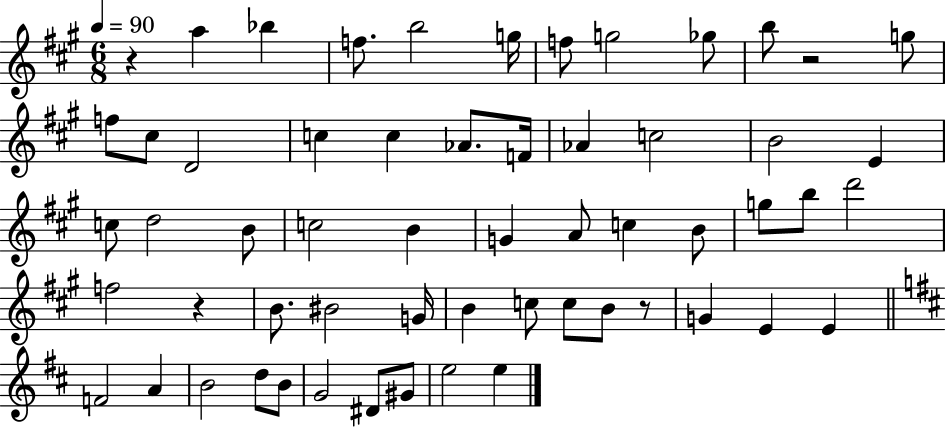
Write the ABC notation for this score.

X:1
T:
M:6/8
L:1/8
Q:1/4=90
K:A
z2 a2 _b2 | =f3/2 b4 =g/2 | =f =g4 _g | b z4 =g |
=f c D4 | =c2 =c2 _A3/2 =F/2 | _A2 =c4 | B4 E2 |
=c d4 B | =c4 B2 | =G2 A =c2 B | =g b d'4 |
=f4 z2 | B3/2 ^B4 =G/2 | B2 =c =c B z | =G2 E2 E2 ||
K:D
=F4 A2 | B4 d B | G4 ^D ^G | e4 e2 |]